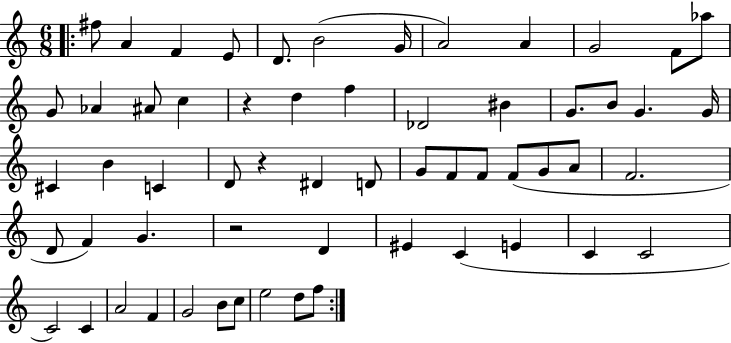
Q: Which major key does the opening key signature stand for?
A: C major